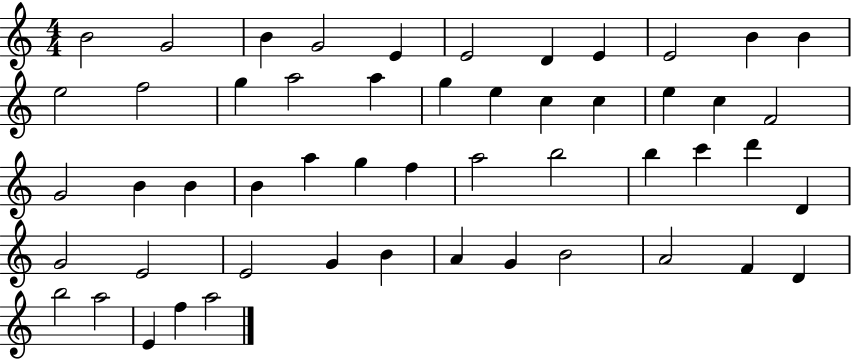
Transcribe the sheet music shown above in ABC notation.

X:1
T:
M:4/4
L:1/8
K:C
B4 G4 | B2 G4 E2 | E4 D2 E2 | E4 B2 B2 |
e4 f4 | g2 a4 a2 | g2 e2 c2 c2 | e2 c2 F4 |
G4 B2 B2 | B2 a2 g2 f2 | a4 b4 | b2 c'2 d'2 D2 |
G4 E4 | E4 G2 B2 | A2 G2 B4 | A4 F2 D2 |
b4 a4 | E2 f2 a4 |]